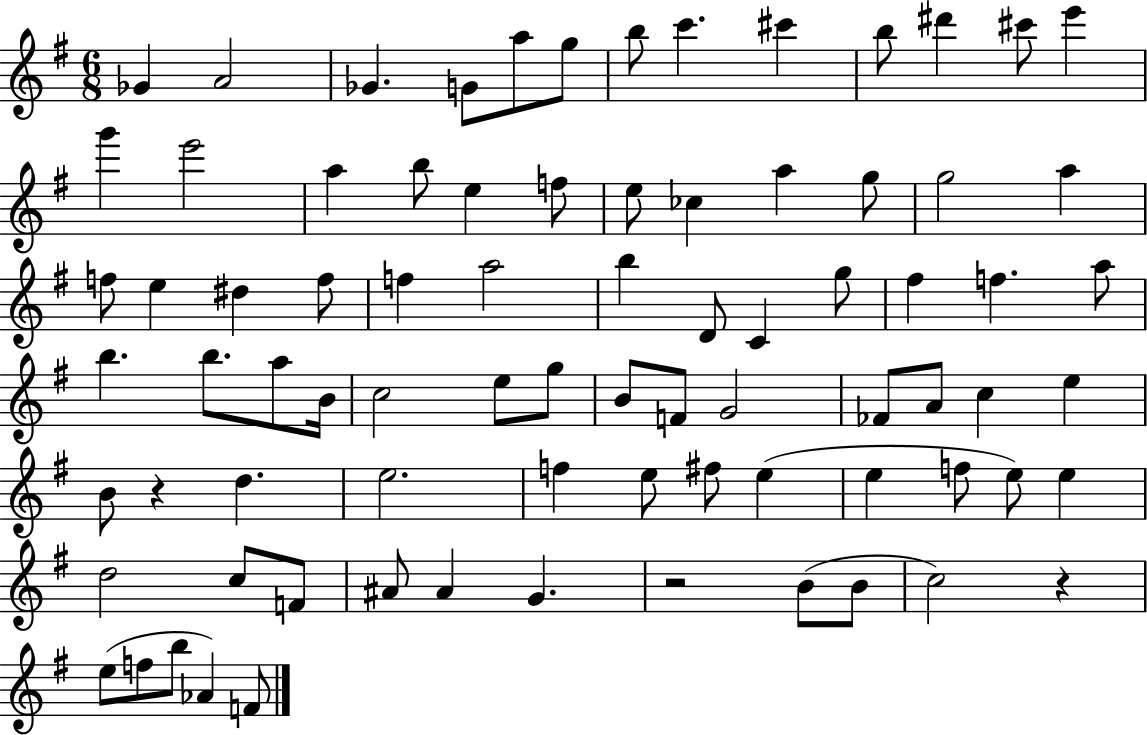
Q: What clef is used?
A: treble